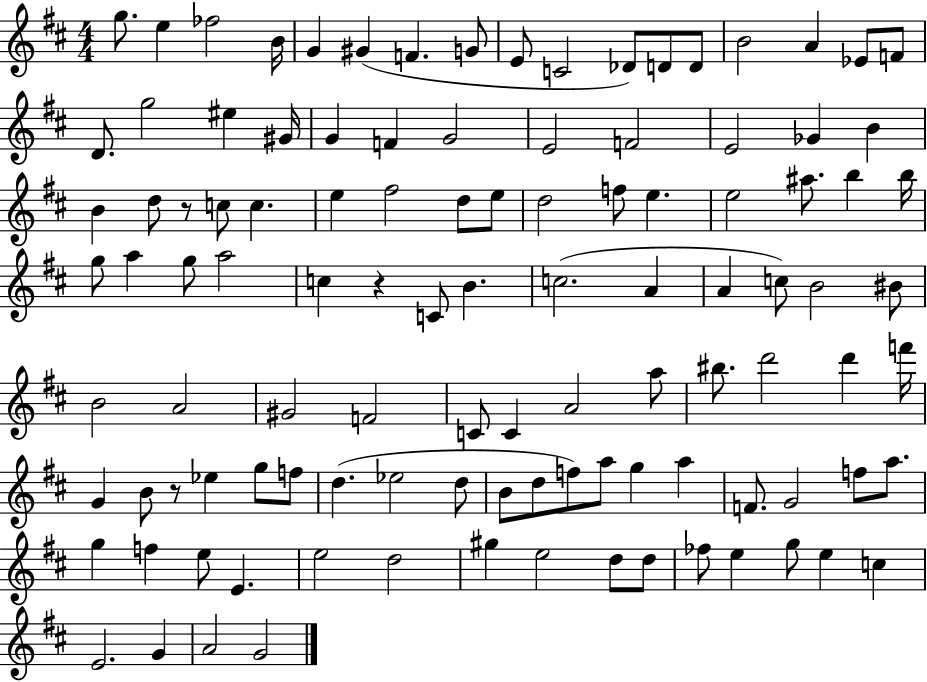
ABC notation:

X:1
T:
M:4/4
L:1/8
K:D
g3/2 e2 _f4 B/2 | G2 (^G2 =F3 =G | E =C4 _D) =D =D | B4 A2 _E =F |
D3/2 g4 ^e2 ^G/2 | G2 =F2 G4 | E4 =F4 | E4 _G2 B2 |
B2 d z =c =c3 | e2 f4 d e | d4 =f e3 | e4 ^a3/2 b2 b/2 |
g a2 g a4 | =c2 z2 =C B3 | (=c6 A2 | A2 =c) B4 ^B |
B4 A4 | ^G4 =F4 | =C =C2 A4 a | ^b3/2 d'4 d'2 =f'/2 |
G2 B z _e2 g =f | (d3 _e4 d | B d =f) a g2 a2 | =F3/2 G4 =f a3/2 |
g2 =f2 e E3 | e4 d4 | ^g2 e4 d d | _f e2 g e2 =c2 |
E6 G2 | A4 G4 |]